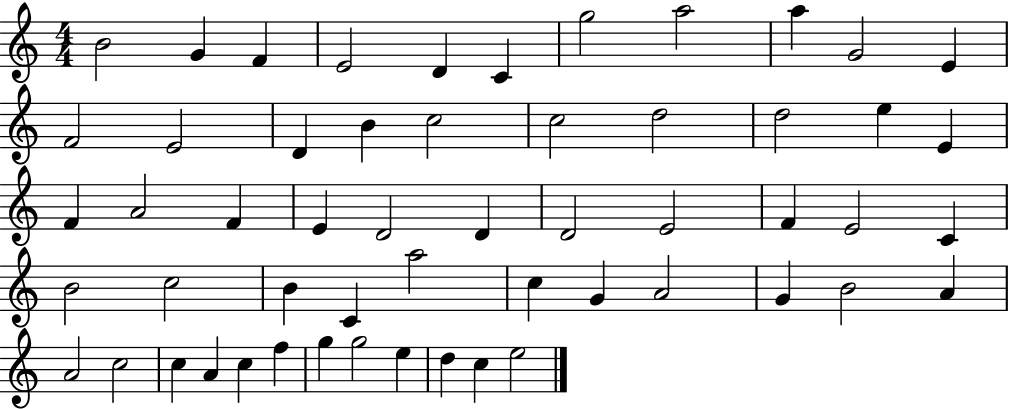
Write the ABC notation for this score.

X:1
T:
M:4/4
L:1/8
K:C
B4 G2 F2 | E4 D2 C2 | g4 a4 | a2 G4 E2 |
F4 E4 | D2 B2 c4 | c4 d4 | d4 e2 E2 |
F2 A4 F2 | E2 D4 D2 | D4 E4 | F2 E4 C2 |
B4 c4 | B2 C2 a4 | c2 G2 A4 | G2 B4 A2 |
A4 c4 | c2 A2 c2 f2 | g2 g4 e2 | d2 c2 e4 |]